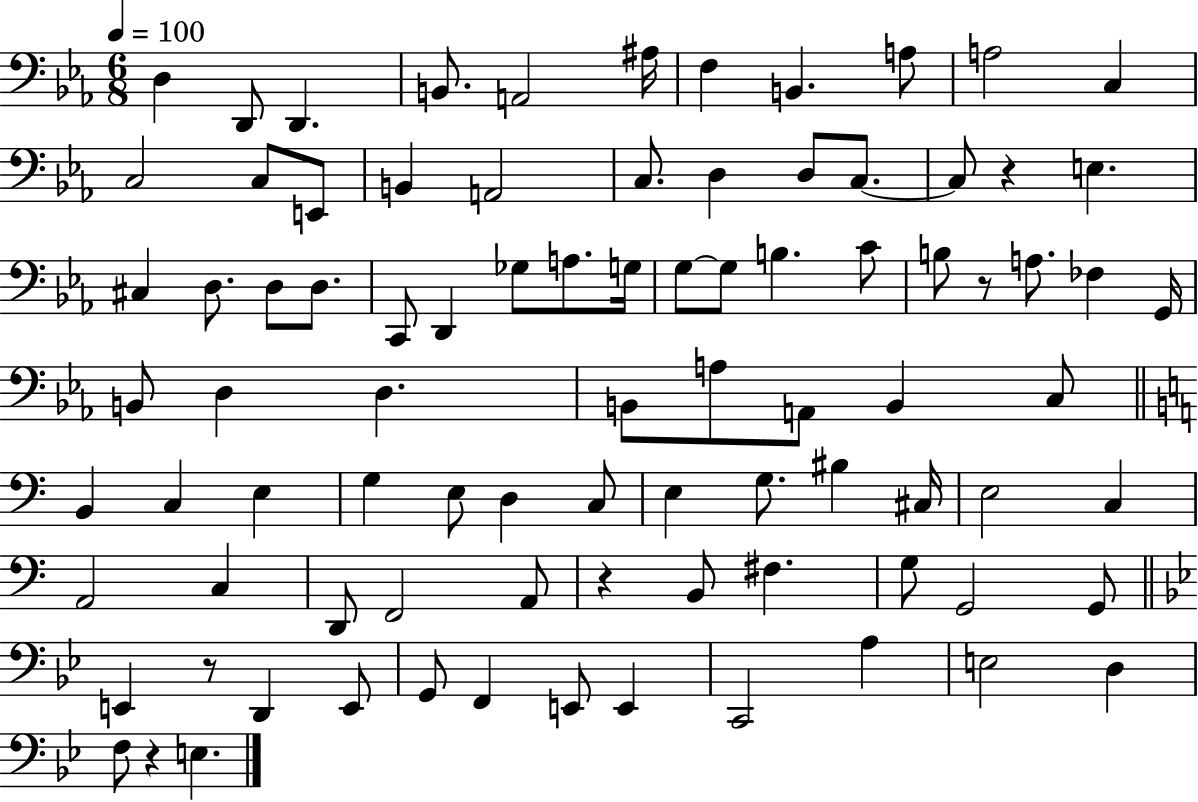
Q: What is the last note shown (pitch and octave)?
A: E3